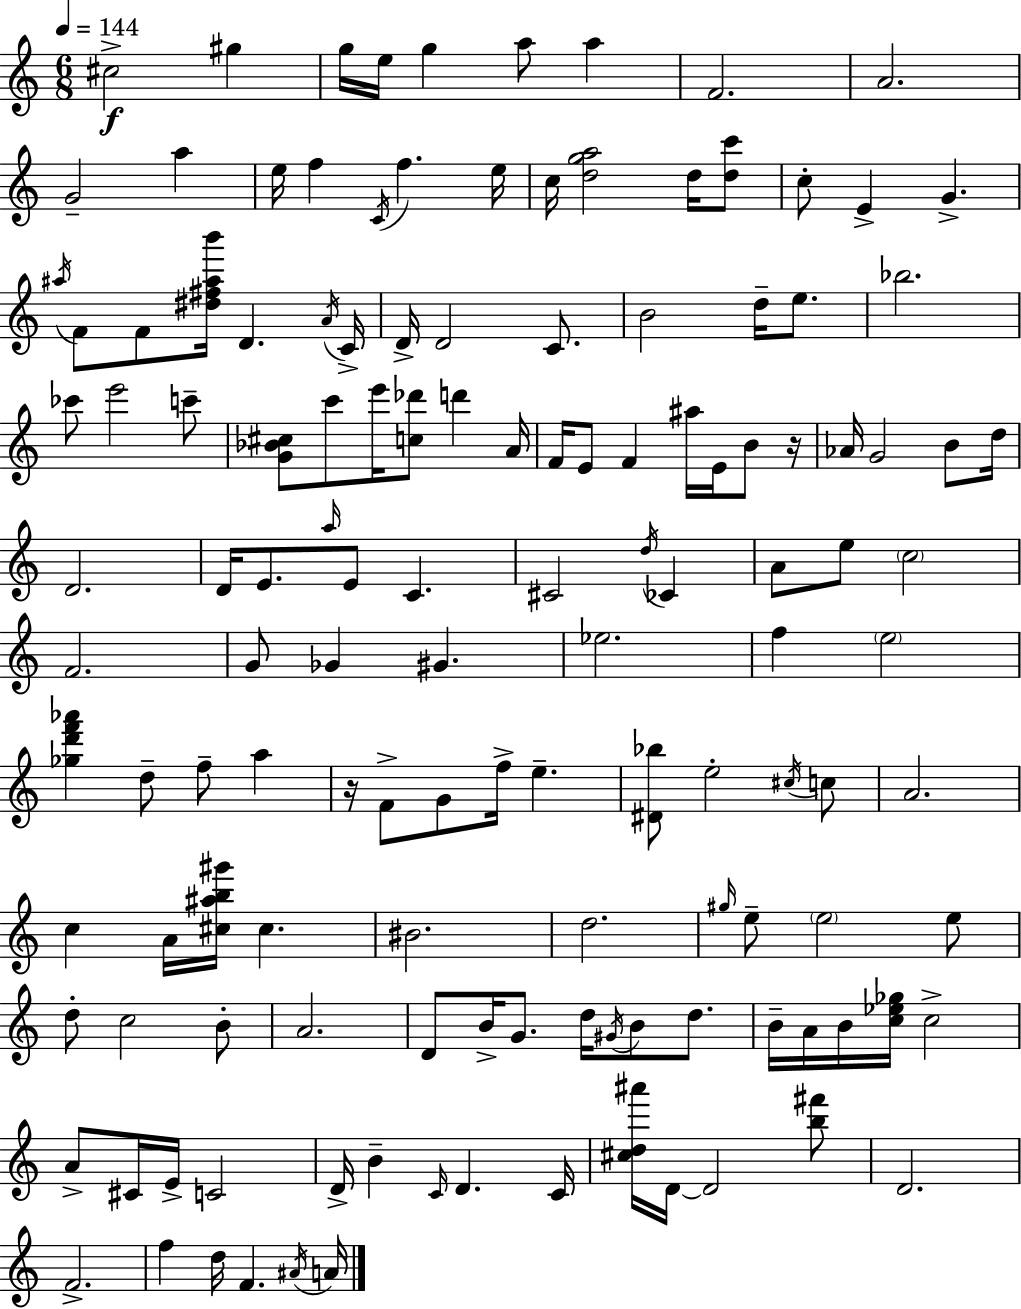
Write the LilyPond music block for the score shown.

{
  \clef treble
  \numericTimeSignature
  \time 6/8
  \key a \minor
  \tempo 4 = 144
  cis''2->\f gis''4 | g''16 e''16 g''4 a''8 a''4 | f'2. | a'2. | \break g'2-- a''4 | e''16 f''4 \acciaccatura { c'16 } f''4. e''16 | c''16 <d'' g'' a''>2 d''16 <d'' c'''>8 | c''8-. e'4-> g'4.-> | \break \acciaccatura { ais''16 } f'8 f'8 <dis'' fis'' ais'' b'''>16 d'4. \acciaccatura { a'16 } c'16-> | d'16-> d'2 c'8. | b'2 d''16-- e''8. | bes''2. | \break ces'''8 e'''2 c'''8-- | <g' bes' cis''>8 c'''8 e'''16 <c'' des'''>8 d'''4 a'16 | f'16 e'8 f'4 ais''16 e'16 b'8 r16 | aes'16 g'2 b'8 d''16 | \break d'2. | d'16 e'8. \grace { a''16 } e'8 c'4. | cis'2 \acciaccatura { d''16 } ces'4 | a'8 e''8 \parenthesize c''2 | \break f'2. | g'8 ges'4 gis'4. | ees''2. | f''4 \parenthesize e''2 | \break <ges'' d''' f''' aes'''>4 d''8-- f''8-- a''4 | r16 f'8-> g'8 f''16-> e''4.-- | <dis' bes''>8 e''2-. \acciaccatura { cis''16 } c''8 | a'2. | \break c''4 a'16 <cis'' ais'' b'' gis'''>16 cis''4. | bis'2. | d''2. | \grace { gis''16 } e''8-- \parenthesize e''2 e''8 | \break d''8-. c''2 b'8-. | a'2. | d'8 b'16-> g'8. d''16 \acciaccatura { gis'16 } b'8 d''8. | b'16-- a'16 b'16 <c'' ees'' ges''>16 c''2-> | \break a'8-> cis'16 e'16-> c'2 | d'16-> b'4-- \grace { c'16 } d'4. c'16 | <cis'' d'' ais'''>16 d'16~ d'2 <b'' fis'''>8 | d'2. | \break f'2.-> | f''4 d''16 f'4. \acciaccatura { ais'16 } a'16 | \bar "|."
}